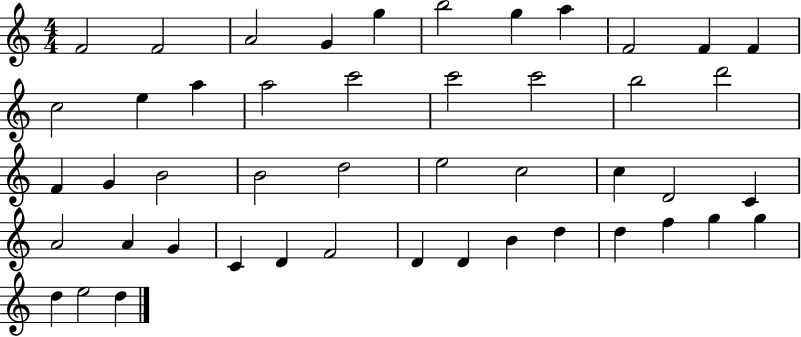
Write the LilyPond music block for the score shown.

{
  \clef treble
  \numericTimeSignature
  \time 4/4
  \key c \major
  f'2 f'2 | a'2 g'4 g''4 | b''2 g''4 a''4 | f'2 f'4 f'4 | \break c''2 e''4 a''4 | a''2 c'''2 | c'''2 c'''2 | b''2 d'''2 | \break f'4 g'4 b'2 | b'2 d''2 | e''2 c''2 | c''4 d'2 c'4 | \break a'2 a'4 g'4 | c'4 d'4 f'2 | d'4 d'4 b'4 d''4 | d''4 f''4 g''4 g''4 | \break d''4 e''2 d''4 | \bar "|."
}